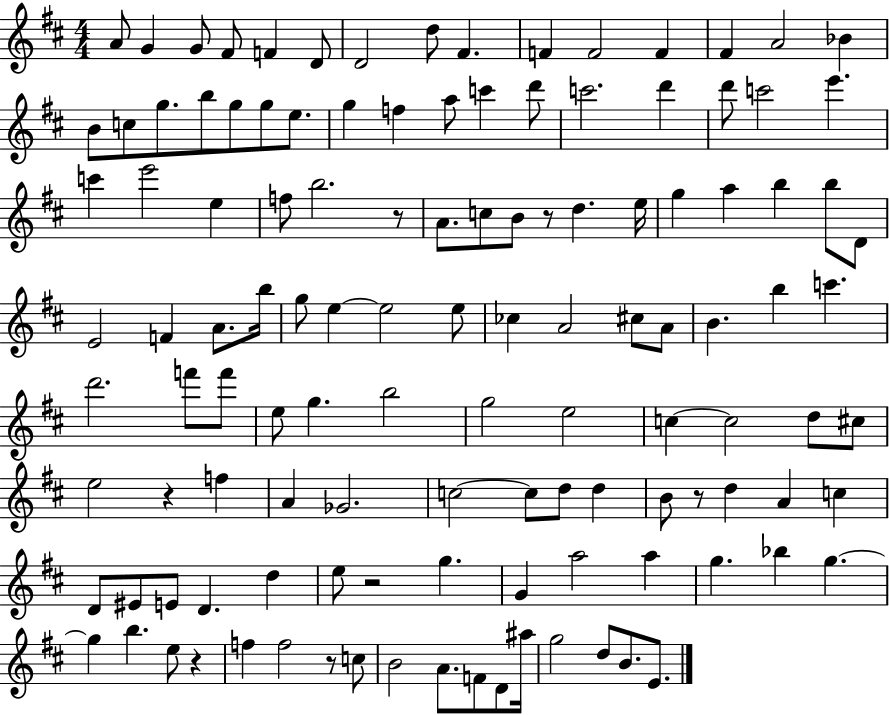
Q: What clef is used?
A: treble